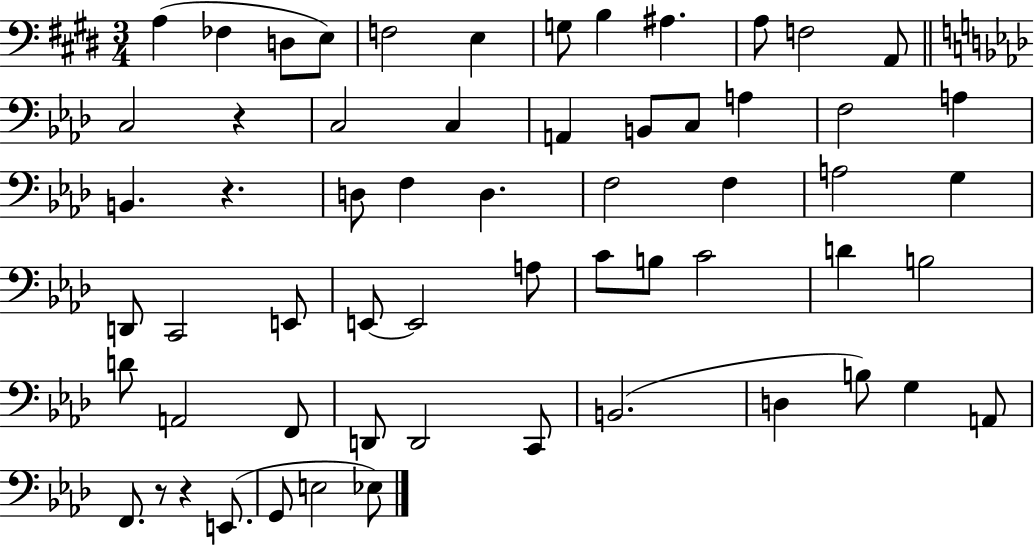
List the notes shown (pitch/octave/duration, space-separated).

A3/q Fb3/q D3/e E3/e F3/h E3/q G3/e B3/q A#3/q. A3/e F3/h A2/e C3/h R/q C3/h C3/q A2/q B2/e C3/e A3/q F3/h A3/q B2/q. R/q. D3/e F3/q D3/q. F3/h F3/q A3/h G3/q D2/e C2/h E2/e E2/e E2/h A3/e C4/e B3/e C4/h D4/q B3/h D4/e A2/h F2/e D2/e D2/h C2/e B2/h. D3/q B3/e G3/q A2/e F2/e. R/e R/q E2/e. G2/e E3/h Eb3/e